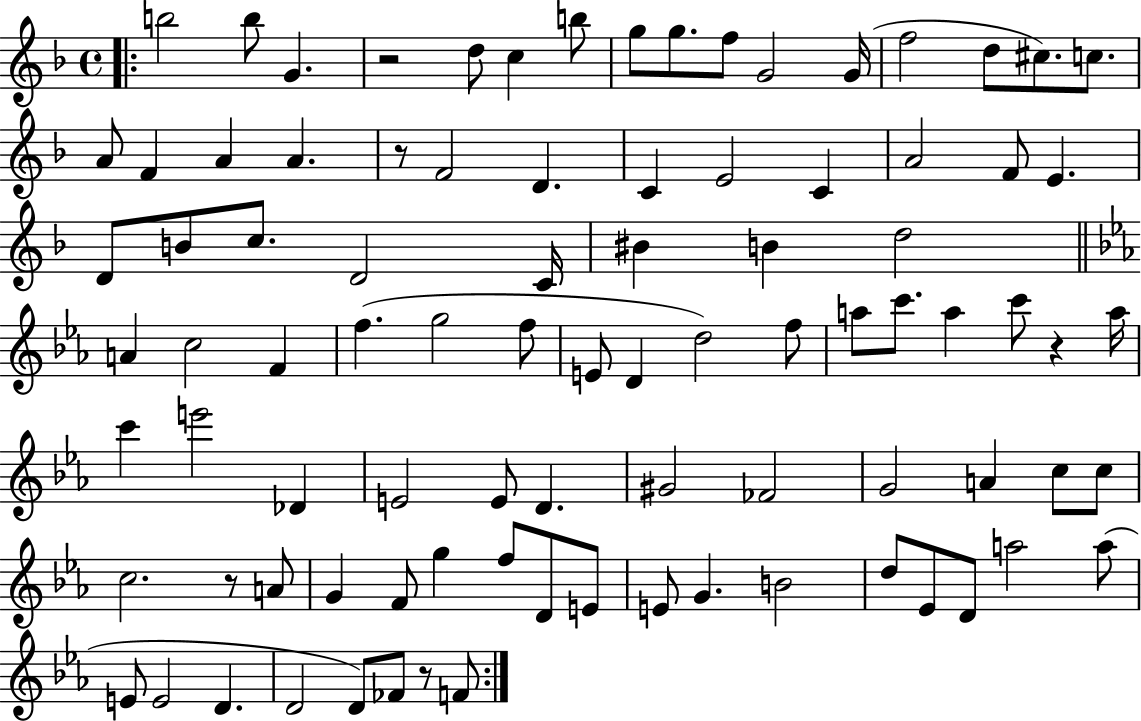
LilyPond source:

{
  \clef treble
  \time 4/4
  \defaultTimeSignature
  \key f \major
  \repeat volta 2 { \bar ".|:" b''2 b''8 g'4. | r2 d''8 c''4 b''8 | g''8 g''8. f''8 g'2 g'16( | f''2 d''8 cis''8.) c''8. | \break a'8 f'4 a'4 a'4. | r8 f'2 d'4. | c'4 e'2 c'4 | a'2 f'8 e'4. | \break d'8 b'8 c''8. d'2 c'16 | bis'4 b'4 d''2 | \bar "||" \break \key c \minor a'4 c''2 f'4 | f''4.( g''2 f''8 | e'8 d'4 d''2) f''8 | a''8 c'''8. a''4 c'''8 r4 a''16 | \break c'''4 e'''2 des'4 | e'2 e'8 d'4. | gis'2 fes'2 | g'2 a'4 c''8 c''8 | \break c''2. r8 a'8 | g'4 f'8 g''4 f''8 d'8 e'8 | e'8 g'4. b'2 | d''8 ees'8 d'8 a''2 a''8( | \break e'8 e'2 d'4. | d'2 d'8) fes'8 r8 f'8 | }
}